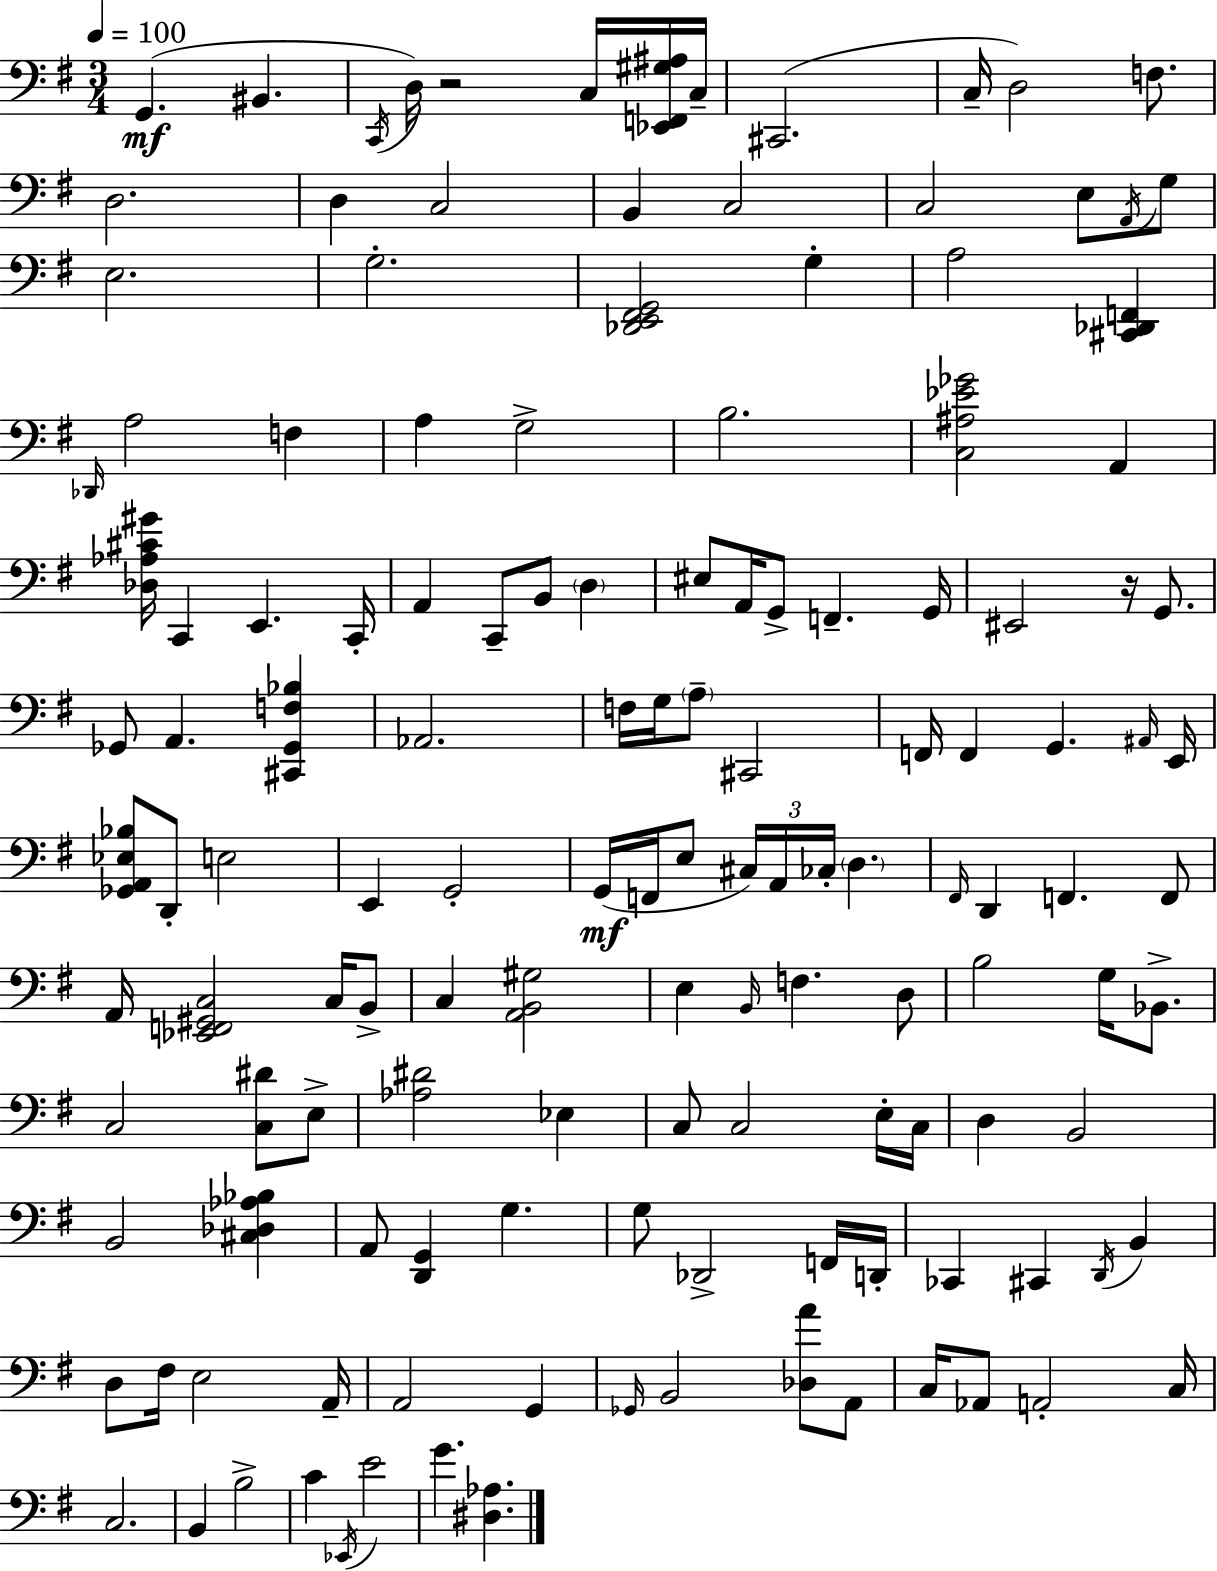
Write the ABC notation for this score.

X:1
T:
M:3/4
L:1/8
Q:1/4=100
K:Em clef=bass
(!mf!G,,3 ^B,,3 | {/C,,/2} D,/2) z4 C,/2 [_E,,=F,,^G,^A,]/2 !tenuto!C,/2 | (^C,,6 | !tenuto!C,/2 D,4) =F,3/2 |
D,6 | D,2 C,4 | B,,2 C,4 | C,4 E, {/A,,/2} G, |
E,6 | .G,6 | [_D,,E,,F,,G,,]4 .G,2 | A,4 [^C,,_D,,=F,,]2 |
{_D,,/2} A,4 =F,2 | A,2 !accent!G,4 | B,6 | [C,^A,_E_G]4 =A,,2 |
[_D,_A,^C^G]/2 =C,,2 E,,3 .=C,,/2 | A,,2 !tenuto!C,, B,, D,2 | ^E, A,,/2 !accent!G,, !tenuto!=F,,3 G,,/2 | ^E,,4 z/2 G,,3/2 |
_G,, A,,3 [^C,,_G,,=F,_B,]2 | _A,,6 | =F,/2 G,/2 !tenuto!A, ^C,,4 | =F,,/2 =F,,2 G,,3 {^A,,/2} E,,/2 |
[_G,,A,,_E,_B,] .D,, =E,4 | E,,2 .G,,4 | (!mf!G,,/2 =F,,/2 E, (3^C,/2) A,,/2 ._C,/2 D,3 | {F,,/2} D,,2 =F,,3 =F,, |
A,,/2 [_E,,=F,,^G,,C,]4 C,/2 !accent!B,, | C,2 [A,,B,,^G,]4 | E,2 {B,,/2} =F,3 D, | B,4 G,/2 !accent!_B,,3/2 |
C,4 [C,^D] !accent!E, | [_A,^D]4 _E,2 | C, C,4 .E,/2 C,/2 | D,2 B,,4 |
B,,4 [^C,_D,_A,_B,]2 | A,, [D,,G,,]2 G,3 | G, !accent!_D,,4 =F,,/2 .=D,,/2 | _C,,2 ^C,,2 {/D,,/2} B,,2 |
D, F,/2 E,4 !tenuto!A,,/2 | A,,4 G,,2 | {_G,,/2} B,,4 [_D,A] A,, | C,/2 _A,, .=A,,4 C,/2 |
C,6 | B,,2 !accent!B,4 | C2 {/_E,,/2} =E4 | G3 [^D,_A,]3 |]